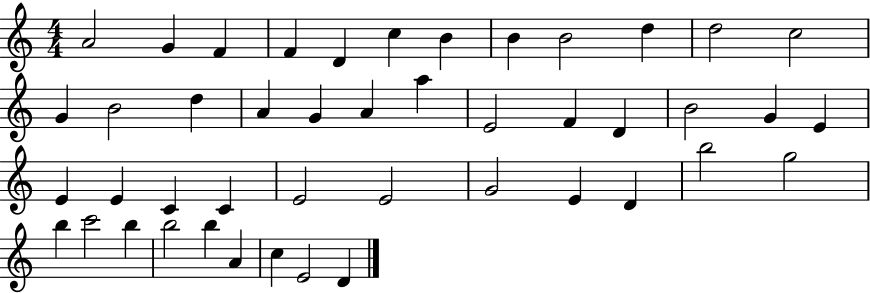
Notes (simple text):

A4/h G4/q F4/q F4/q D4/q C5/q B4/q B4/q B4/h D5/q D5/h C5/h G4/q B4/h D5/q A4/q G4/q A4/q A5/q E4/h F4/q D4/q B4/h G4/q E4/q E4/q E4/q C4/q C4/q E4/h E4/h G4/h E4/q D4/q B5/h G5/h B5/q C6/h B5/q B5/h B5/q A4/q C5/q E4/h D4/q